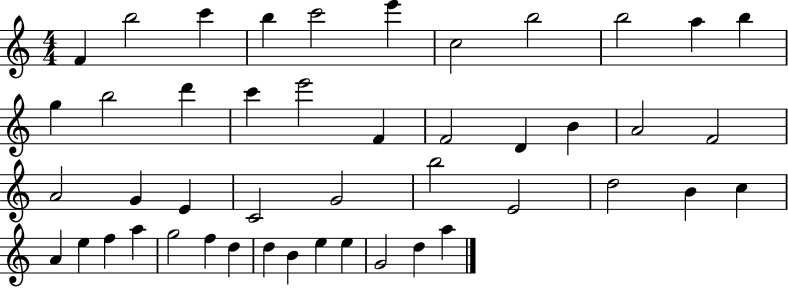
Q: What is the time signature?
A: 4/4